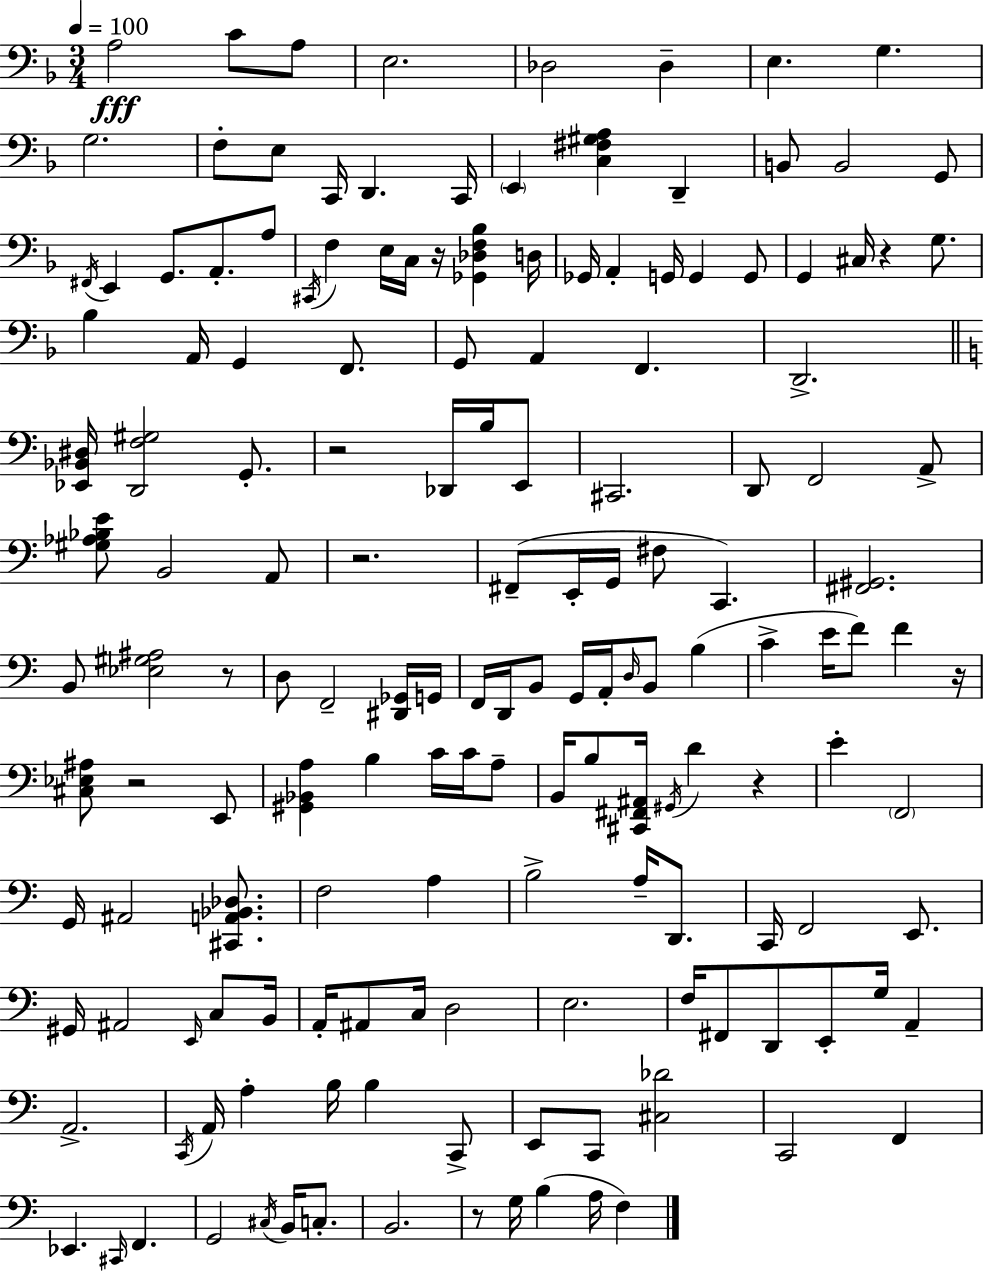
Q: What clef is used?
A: bass